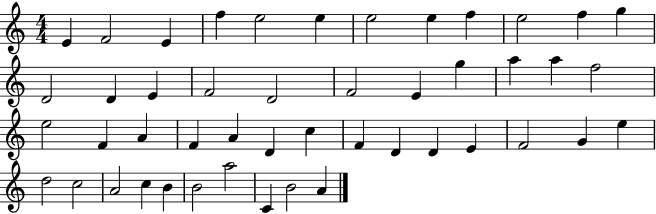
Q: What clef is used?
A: treble